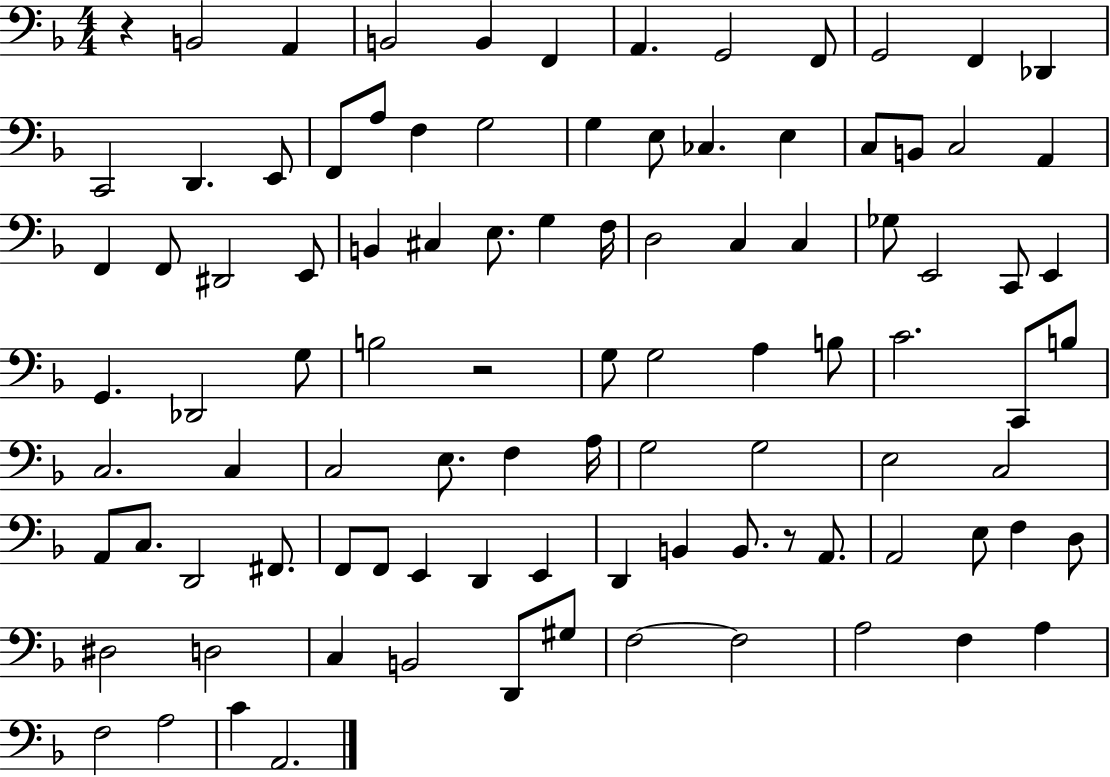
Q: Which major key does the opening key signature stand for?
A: F major